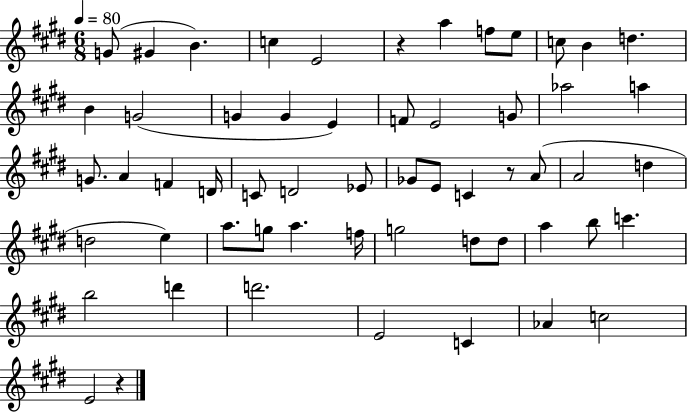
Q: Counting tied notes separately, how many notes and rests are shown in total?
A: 57